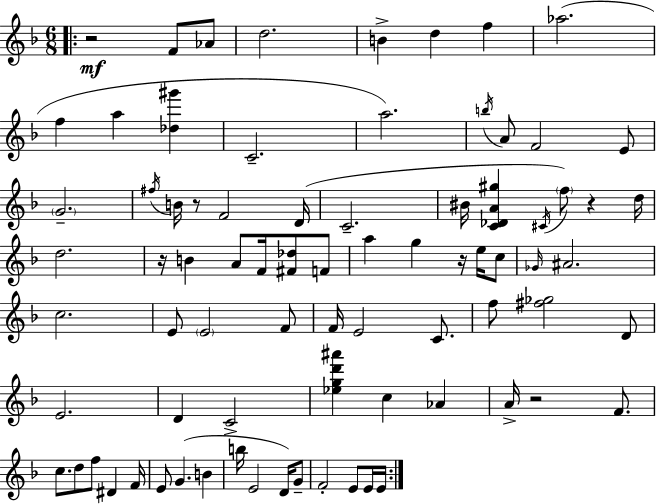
{
  \clef treble
  \numericTimeSignature
  \time 6/8
  \key f \major
  \repeat volta 2 { \bar ".|:" r2\mf f'8 aes'8 | d''2. | b'4-> d''4 f''4 | aes''2.( | \break f''4 a''4 <des'' gis'''>4 | c'2.-- | a''2.) | \acciaccatura { b''16 } a'8 f'2 e'8 | \break \parenthesize g'2.-- | \acciaccatura { fis''16 } b'16 r8 f'2 d'16( | c'2.-- | bis'16 <c' des' a' gis''>4 \acciaccatura { cis'16 } \parenthesize f''8) r4 d''16 | \break d''2. | r16 b'4 a'8 f'16 <fis' des''>8 f'8 | a''4 g''4 r16 e''16 c''8 | \grace { ges'16 } ais'2. | \break c''2. | e'8 \parenthesize e'2 f'8 | f'16 e'2 c'8. | f''8 <fis'' ges''>2 d'8 | \break e'2. | d'4 c'2-> | <ees'' g'' d''' ais'''>4 c''4 aes'4 | a'16-> r2 f'8. | \break c''8. d''8 f''8 dis'4 f'16 | e'8 g'4.( b'4 | b''16 e'2 d'16) g'8-- | f'2-. e'8 e'16 e'16 | \break }
}